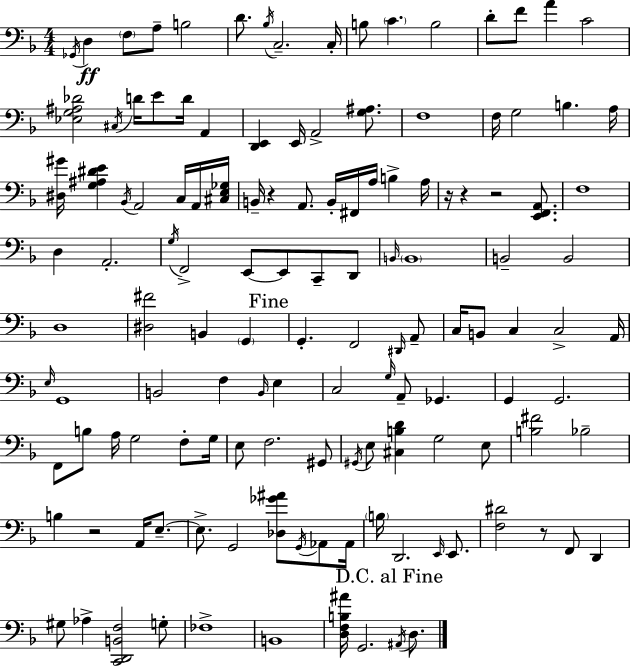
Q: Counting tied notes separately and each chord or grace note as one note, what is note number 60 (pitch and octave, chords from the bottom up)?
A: D3